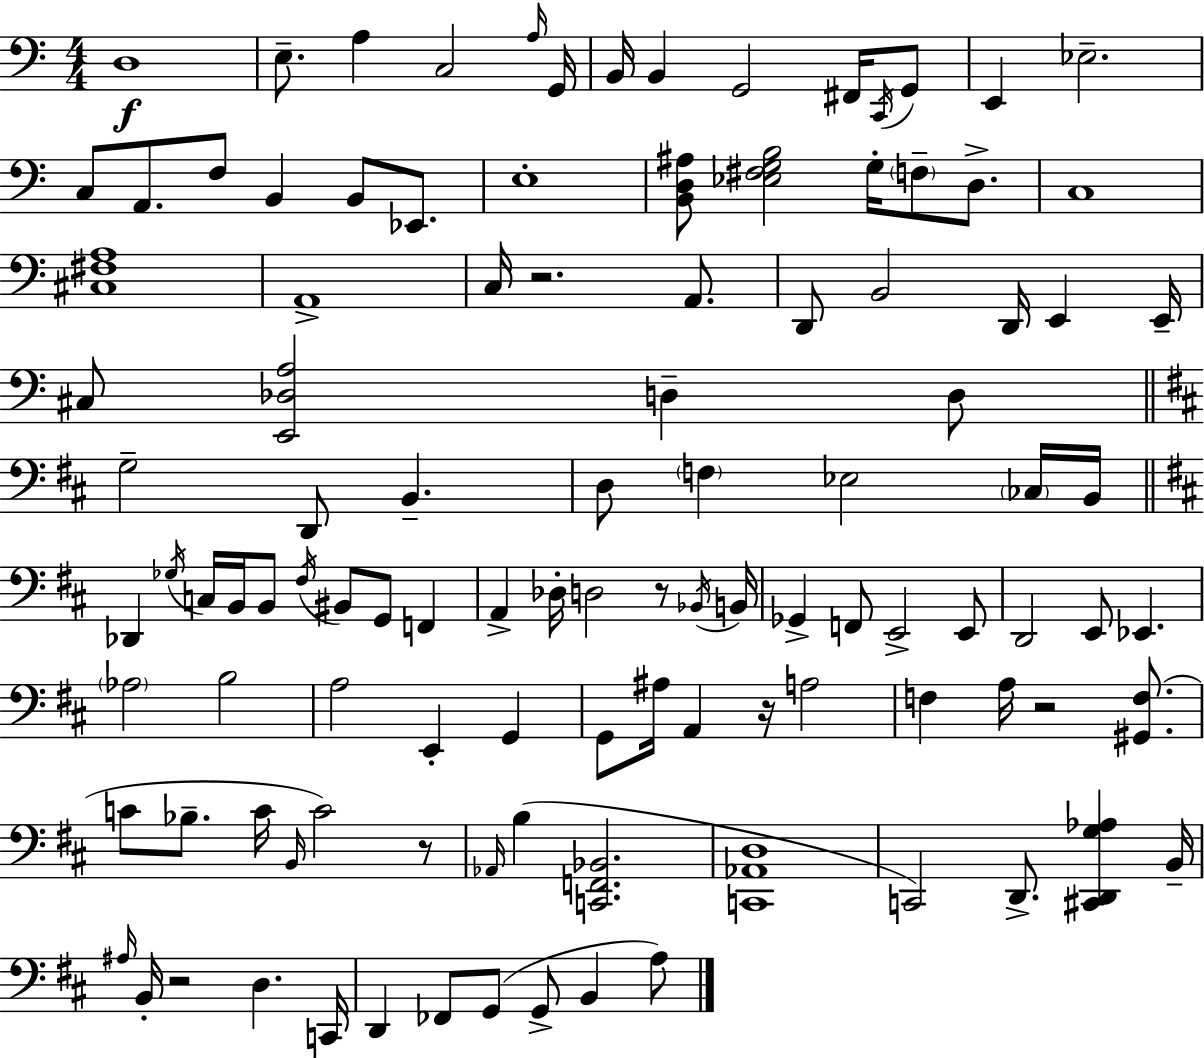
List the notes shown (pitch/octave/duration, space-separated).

D3/w E3/e. A3/q C3/h {A3/s} G2/s B2/s B2/q G2/h F#2/s {C2/s} G2/e E2/q Eb3/h. C3/e A2/e. F3/e B2/q B2/e Eb2/e. E3/w [B2,D3,A#3]/e [Eb3,F#3,G3,B3]/h G3/s F3/e D3/e. C3/w [C#3,F#3,A3]/w A2/w C3/s R/h. A2/e. D2/e B2/h D2/s E2/q E2/s C#3/e [E2,Db3,A3]/h D3/q D3/e G3/h D2/e B2/q. D3/e F3/q Eb3/h Cb3/s B2/s Db2/q {Gb3/s} C3/s B2/s B2/e {F#3/s} B#2/e G2/e F2/q A2/q Db3/s D3/h R/e {Bb2/s} B2/s Gb2/q F2/e E2/h E2/e D2/h E2/e Eb2/q. Ab3/h B3/h A3/h E2/q G2/q G2/e A#3/s A2/q R/s A3/h F3/q A3/s R/h [G#2,F3]/e. C4/e Bb3/e. C4/s {B2/s} C4/h R/e {Ab2/s} B3/q [C2,F2,Bb2]/h. [C2,Ab2,D3]/w C2/h D2/e. [C#2,D2,G3,Ab3]/q B2/s {A#3/s} B2/s R/h D3/q. C2/s D2/q Fb2/e G2/e G2/e B2/q A3/e